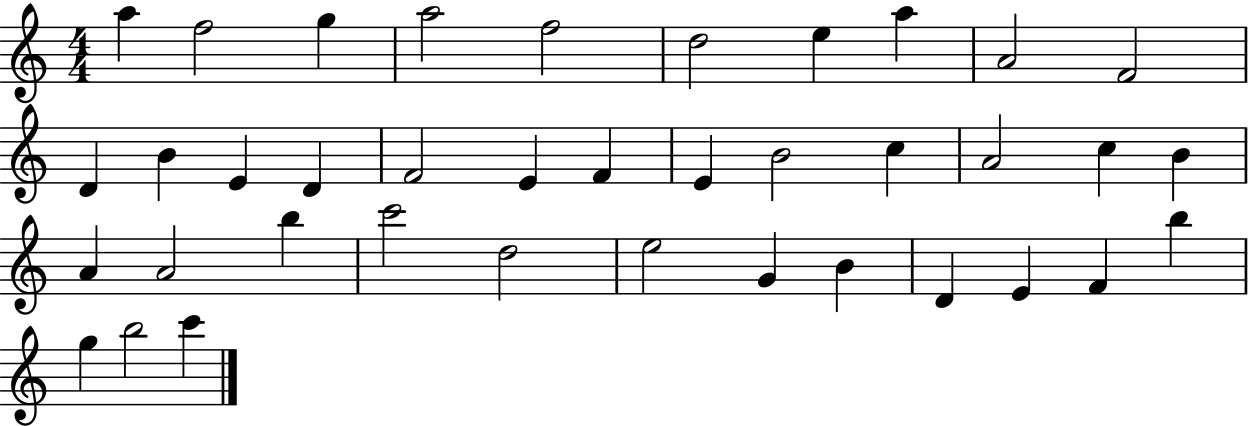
A5/q F5/h G5/q A5/h F5/h D5/h E5/q A5/q A4/h F4/h D4/q B4/q E4/q D4/q F4/h E4/q F4/q E4/q B4/h C5/q A4/h C5/q B4/q A4/q A4/h B5/q C6/h D5/h E5/h G4/q B4/q D4/q E4/q F4/q B5/q G5/q B5/h C6/q